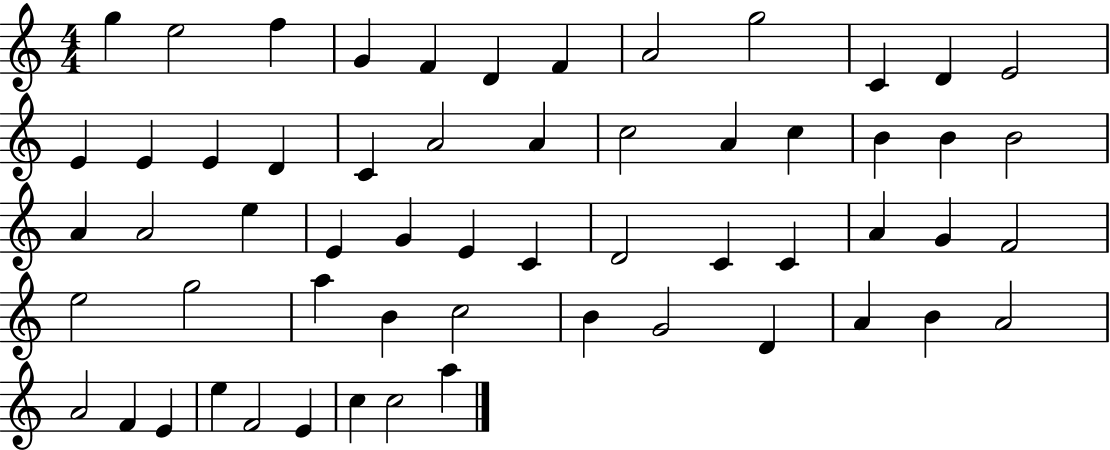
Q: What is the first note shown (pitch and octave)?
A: G5